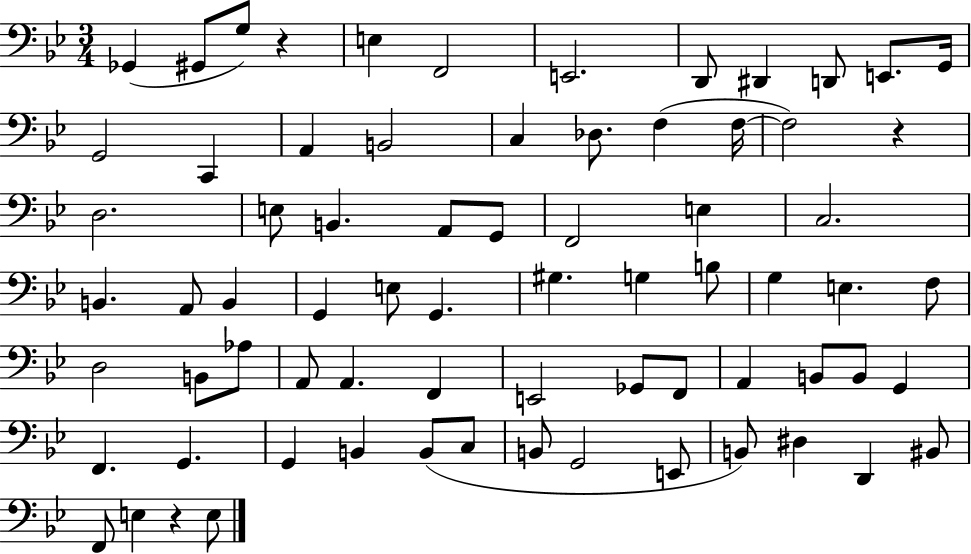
X:1
T:
M:3/4
L:1/8
K:Bb clef=bass
(_G,,2 ^G,, =G,) z2 | =E,2 F,,4 | =E,,6 | D,, ^D,,2 =D,, =E,,3/2 G,,/2 |
G,,4 C,,2 | A,,2 =B,,4 | C,2 _D,3/2 (F,2 F,/2- | F,4) z2 |
D,6 | =E, =B,,3 A,, G,, | F,,4 =E,2 | C,6 |
=B,,3 A,, =B,,2 | G,,2 =E, G,,3 | ^G,3 =G,2 =B, | G,2 =E,3 F, |
D,4 =B,, _A, | A,, A,,3 F,,2 | =E,,4 _G,, F,, | A,,2 =B,, =B,, G,,2 |
F,,3 G,,3 | G,,2 =B,,2 (=B,, C, | =B,, G,,4 =E,, | =B,,) ^D,2 =D,,2 ^B,, |
F,, =E,2 z2 =E, |]